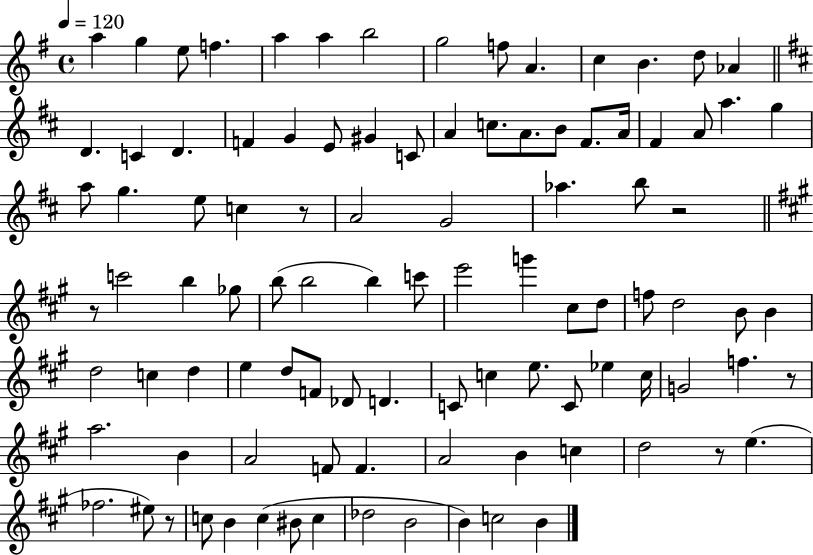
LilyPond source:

{
  \clef treble
  \time 4/4
  \defaultTimeSignature
  \key g \major
  \tempo 4 = 120
  a''4 g''4 e''8 f''4. | a''4 a''4 b''2 | g''2 f''8 a'4. | c''4 b'4. d''8 aes'4 | \break \bar "||" \break \key d \major d'4. c'4 d'4. | f'4 g'4 e'8 gis'4 c'8 | a'4 c''8. a'8. b'8 fis'8. a'16 | fis'4 a'8 a''4. g''4 | \break a''8 g''4. e''8 c''4 r8 | a'2 g'2 | aes''4. b''8 r2 | \bar "||" \break \key a \major r8 c'''2 b''4 ges''8 | b''8( b''2 b''4) c'''8 | e'''2 g'''4 cis''8 d''8 | f''8 d''2 b'8 b'4 | \break d''2 c''4 d''4 | e''4 d''8 f'8 des'8 d'4. | c'8 c''4 e''8. c'8 ees''4 c''16 | g'2 f''4. r8 | \break a''2. b'4 | a'2 f'8 f'4. | a'2 b'4 c''4 | d''2 r8 e''4.( | \break fes''2. eis''8) r8 | c''8 b'4 c''4( bis'8 c''4 | des''2 b'2 | b'4) c''2 b'4 | \break \bar "|."
}